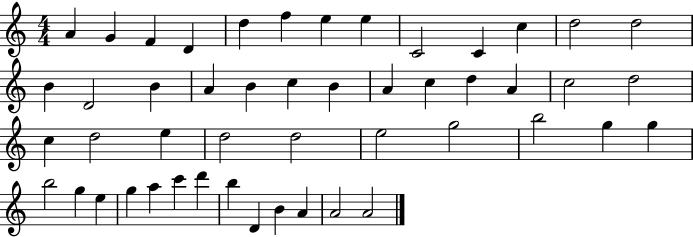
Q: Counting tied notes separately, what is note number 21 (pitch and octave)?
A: A4